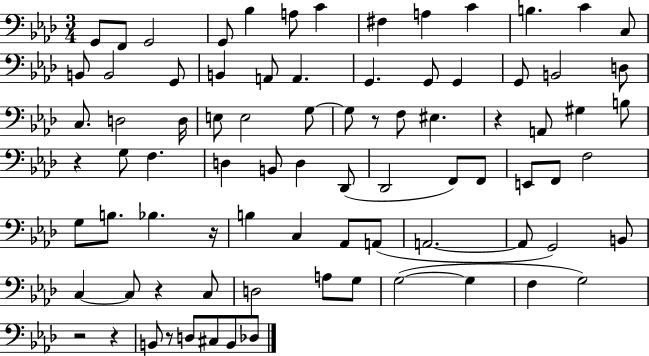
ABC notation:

X:1
T:
M:3/4
L:1/8
K:Ab clef=bass
G,, F,, G,,4 | G,, B,2 =A, C2 | ^F,2 =A,2 C2 | =B,3 C2 C, |
=B,, =B,,4 G,, | =B,,2 =A,, =A,,3 | G,,3 G,, G,,2 | G,, =B,,4 =D, |
C,3/2 =D,4 =D,/2 | =E, =E,4 G,- | G, z F, ^E,3 | z2 =A,, ^G,2 =B, |
z2 G, F,3 | =D,2 =B,, =D,2 (_D,, | D,,4 F,,) F,, | =E,, F,, F,4 |
G, =B,3/2 _B,3 z/2 | =B,2 C,2 A,, (=A,, | =A,,6- | =A,, G,,4) =B,, |
C,2- C, z2 C, | =D,4 =A, G, | (G,4- G,2 | F,2 G,4) |
z4 z2 | =B,, z =D, ^C, =B,, _D, |]